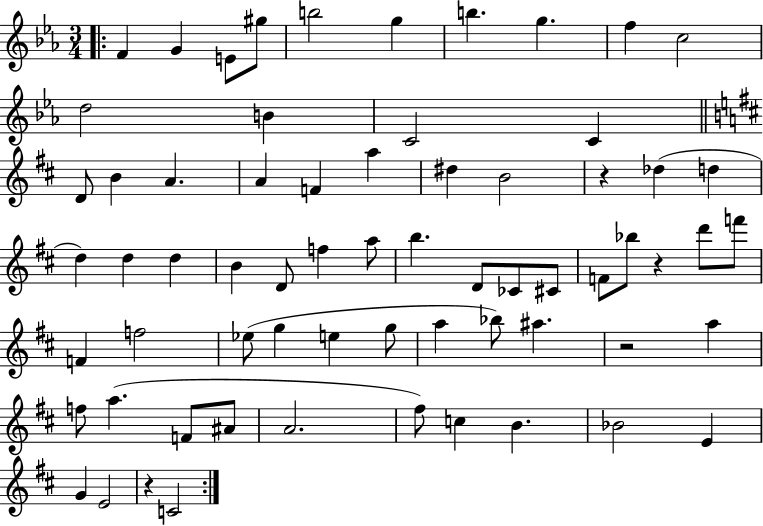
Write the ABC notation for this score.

X:1
T:
M:3/4
L:1/8
K:Eb
|: F2 G2 =E ^g | =b4 g2 | =b3 g3 | f2 c4 |
d4 =B2 | C4 C2 ||
K:D
D B2 A3 | A2 =F2 a2 | ^d2 B4 | z2 (_d2 =d2 |
d2) d2 d2 | B2 D =f2 a | b3 D _C ^C | =F _b z2 d' =f' |
=F2 =f4 | (_e g2 =e2 g | a2 _b) ^a3 | z4 a2 |
=f (a3 =F ^A | A6 | f) =c2 B3 | _B4 E2 |
G2 E4 | z2 =C4 :|